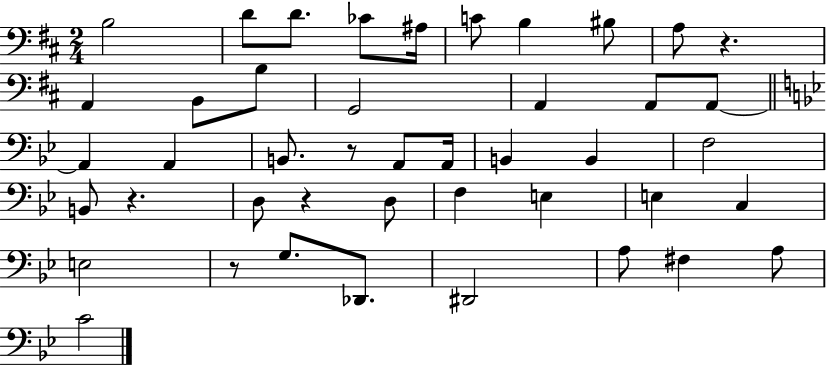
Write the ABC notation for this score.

X:1
T:
M:2/4
L:1/8
K:D clef=bass
B,4 | D D3/2 _C ^A,/2 | =C B,2 ^B, | A, z3 |
A,,2 B,, B, | G,,4 | A,,2 A,, A,,- ||
K:Bb clef=bass
A,,2 A,,2 | =B,,3/2 z A,, A,,/2 | =B,,2 =B,,2 | F,4 |
=B,, z3 | D, z2 D, | F,2 =E,2 | =E,2 C,2 |
=E,4 | z G,3/2 _D,,3/2 | ^D,,4 | A, ^F,2 A, |
C4 |]